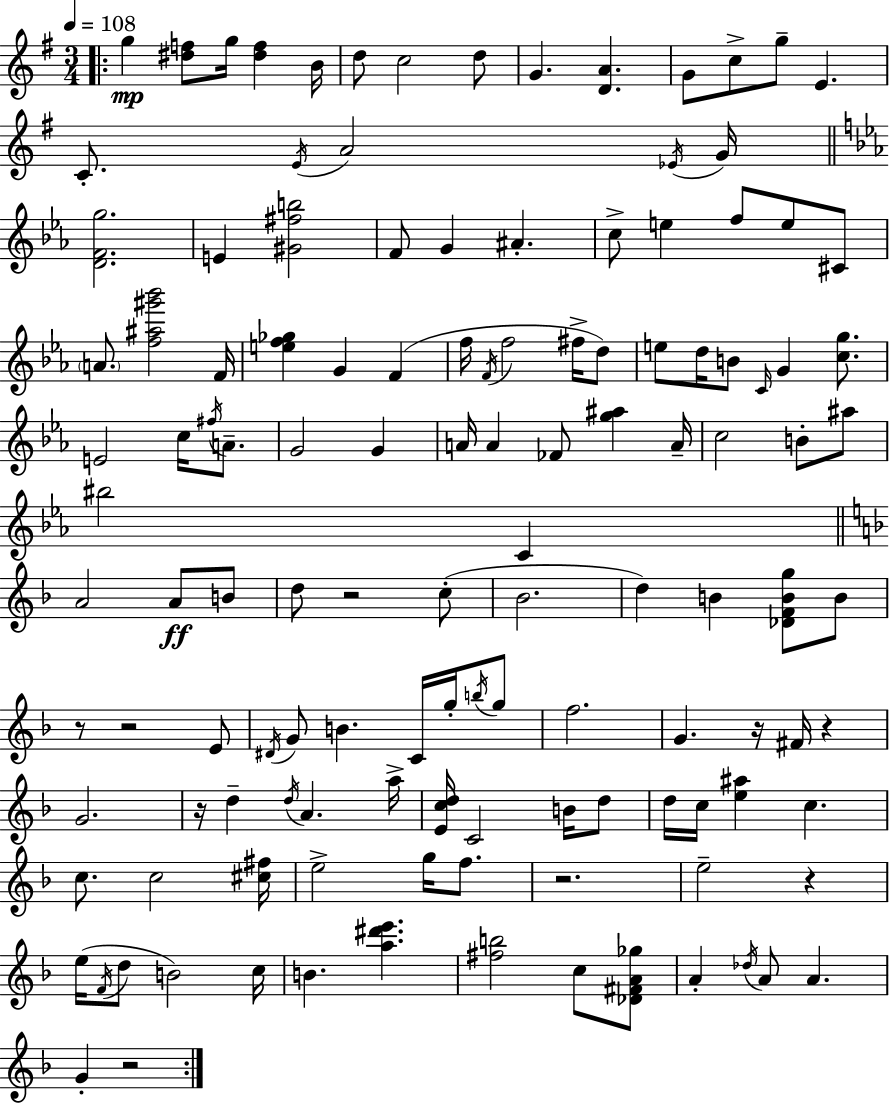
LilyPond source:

{
  \clef treble
  \numericTimeSignature
  \time 3/4
  \key e \minor
  \tempo 4 = 108
  \repeat volta 2 { \bar ".|:" g''4\mp <dis'' f''>8 g''16 <dis'' f''>4 b'16 | d''8 c''2 d''8 | g'4. <d' a'>4. | g'8 c''8-> g''8-- e'4. | \break c'8.-. \acciaccatura { e'16 } a'2 \acciaccatura { ees'16 } g'16 | \bar "||" \break \key c \minor <d' f' g''>2. | e'4 <gis' fis'' b''>2 | f'8 g'4 ais'4.-. | c''8-> e''4 f''8 e''8 cis'8 | \break \parenthesize a'8. <f'' ais'' gis''' bes'''>2 f'16 | <e'' f'' ges''>4 g'4 f'4( | f''16 \acciaccatura { f'16 } f''2 fis''16-> d''8) | e''8 d''16 b'8 \grace { c'16 } g'4 <c'' g''>8. | \break e'2 c''16 \acciaccatura { fis''16 } a'8.-- | g'2 g'4 | a'16 a'4 fes'8 <g'' ais''>4 a'16-- | c''2 b'8-. ais''8 | \break bis''2 c'4 | \bar "||" \break \key d \minor a'2 a'8\ff b'8 | d''8 r2 c''8-.( | bes'2. | d''4) b'4 <des' f' b' g''>8 b'8 | \break r8 r2 e'8 | \acciaccatura { dis'16 } g'8 b'4. c'16 g''16-. \acciaccatura { b''16 } g''8 | f''2. | g'4. r16 fis'16 r4 | \break g'2. | r16 d''4-- \acciaccatura { d''16 } a'4. a''16-> | <e' c'' d''>16 c'2 b'16 d''8 | d''16 c''16 <e'' ais''>4 c''4. | \break c''8. c''2 <cis'' fis''>16 | e''2-> g''16 f''8. | r2. | e''2-- r4 | \break e''16( \acciaccatura { f'16 } d''8 b'2) c''16 | b'4. <a'' dis''' e'''>4. | <fis'' b''>2 c''8 <des' fis' a' ges''>8 | a'4-. \acciaccatura { des''16 } a'8 a'4. | \break g'4-. r2 | }
}